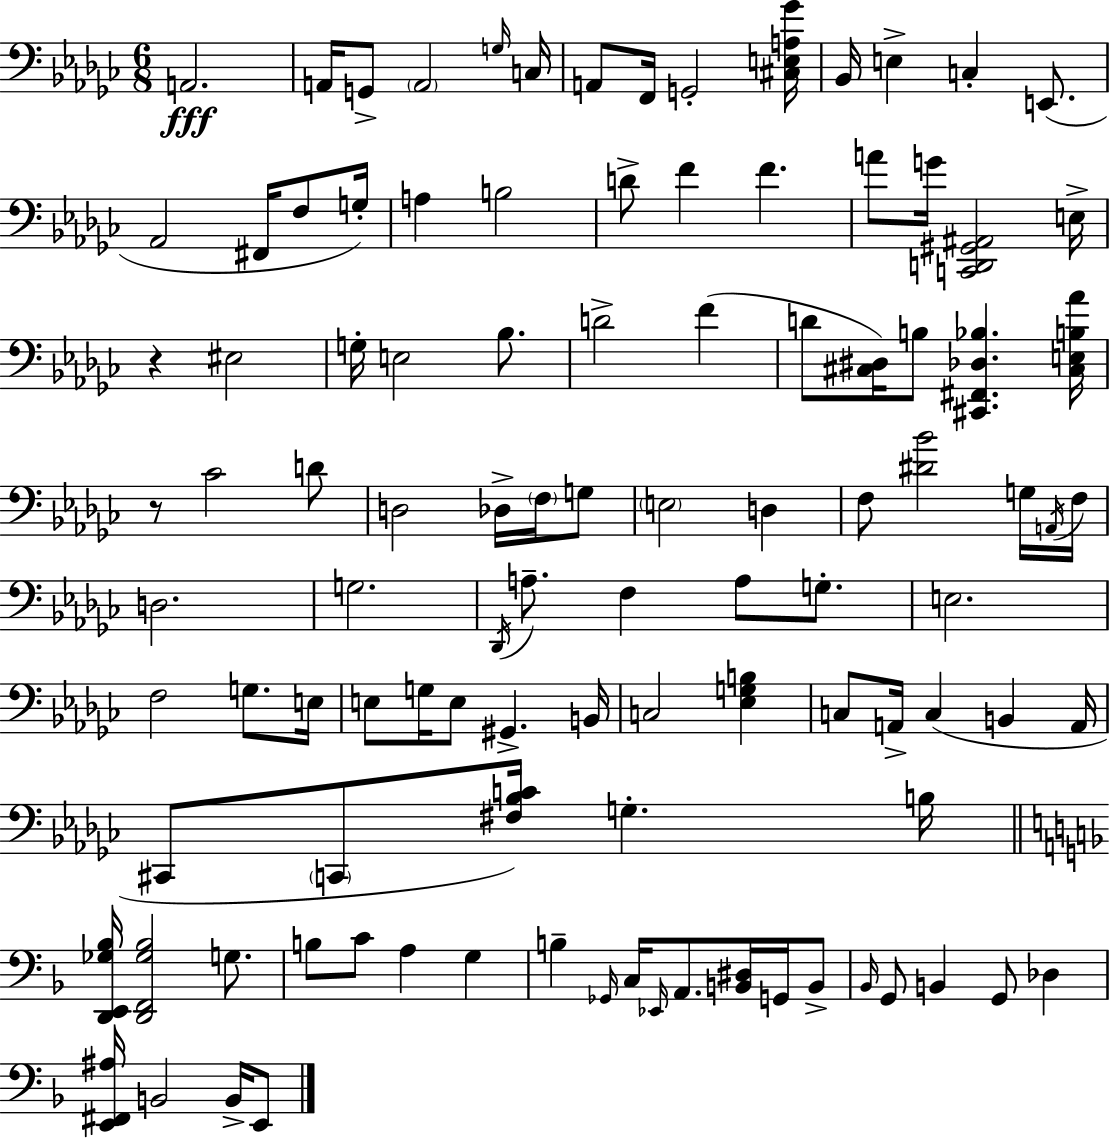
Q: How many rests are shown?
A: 2